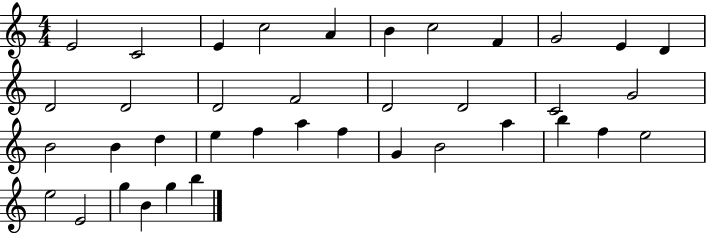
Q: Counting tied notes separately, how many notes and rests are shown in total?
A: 38